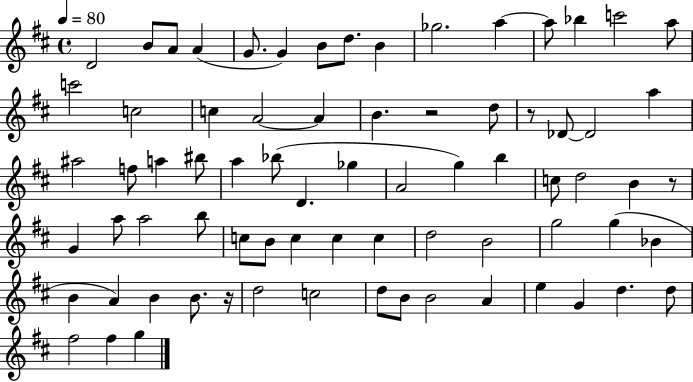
{
  \clef treble
  \time 4/4
  \defaultTimeSignature
  \key d \major
  \tempo 4 = 80
  d'2 b'8 a'8 a'4( | g'8. g'4) b'8 d''8. b'4 | ges''2. a''4~ | a''8 bes''4 c'''2 a''8 | \break c'''2 c''2 | c''4 a'2~ a'4 | b'4. r2 d''8 | r8 des'8~ des'2 a''4 | \break ais''2 f''8 a''4 bis''8 | a''4 bes''8( d'4. ges''4 | a'2 g''4) b''4 | c''8 d''2 b'4 r8 | \break g'4 a''8 a''2 b''8 | c''8 b'8 c''4 c''4 c''4 | d''2 b'2 | g''2 g''4( bes'4 | \break b'4 a'4) b'4 b'8. r16 | d''2 c''2 | d''8 b'8 b'2 a'4 | e''4 g'4 d''4. d''8 | \break fis''2 fis''4 g''4 | \bar "|."
}